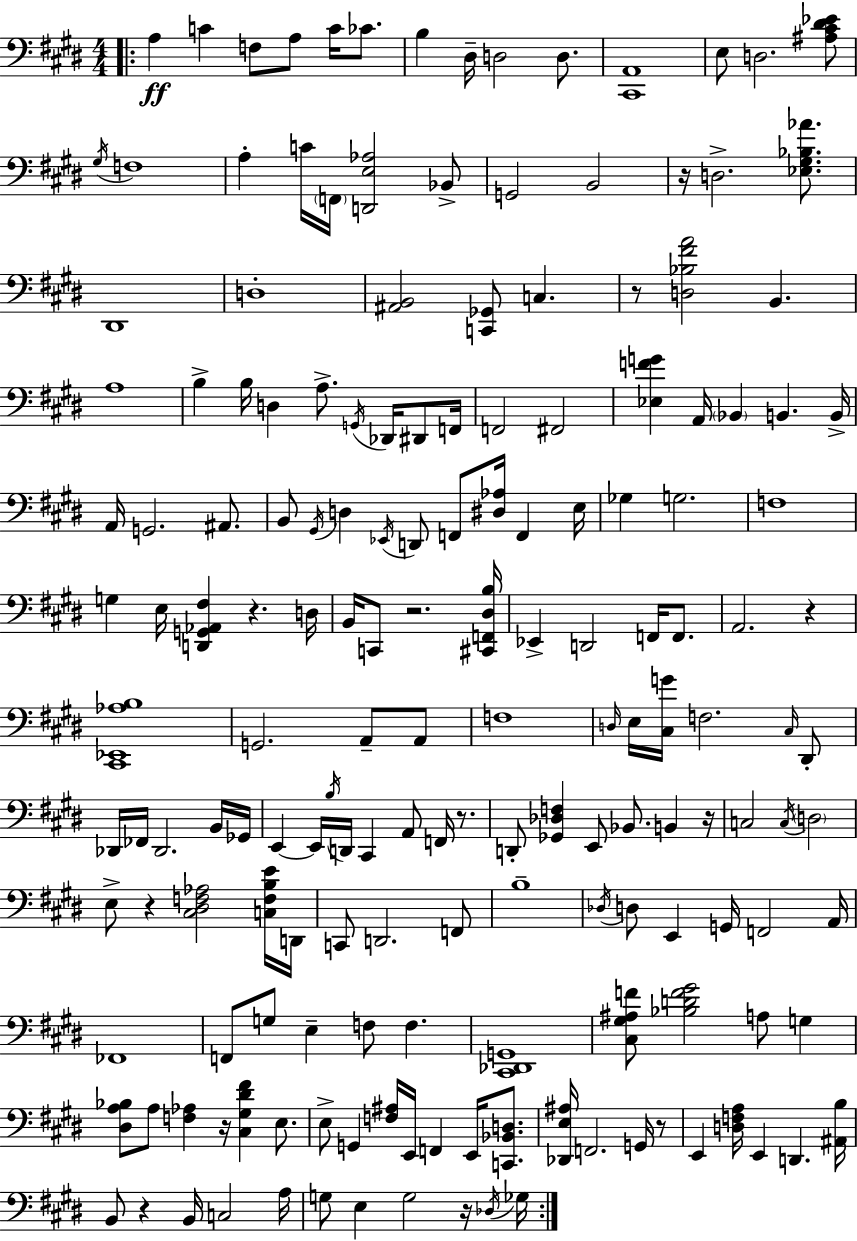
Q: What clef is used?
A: bass